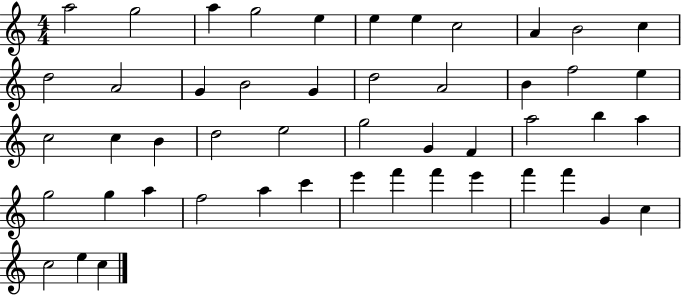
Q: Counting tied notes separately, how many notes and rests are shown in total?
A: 49